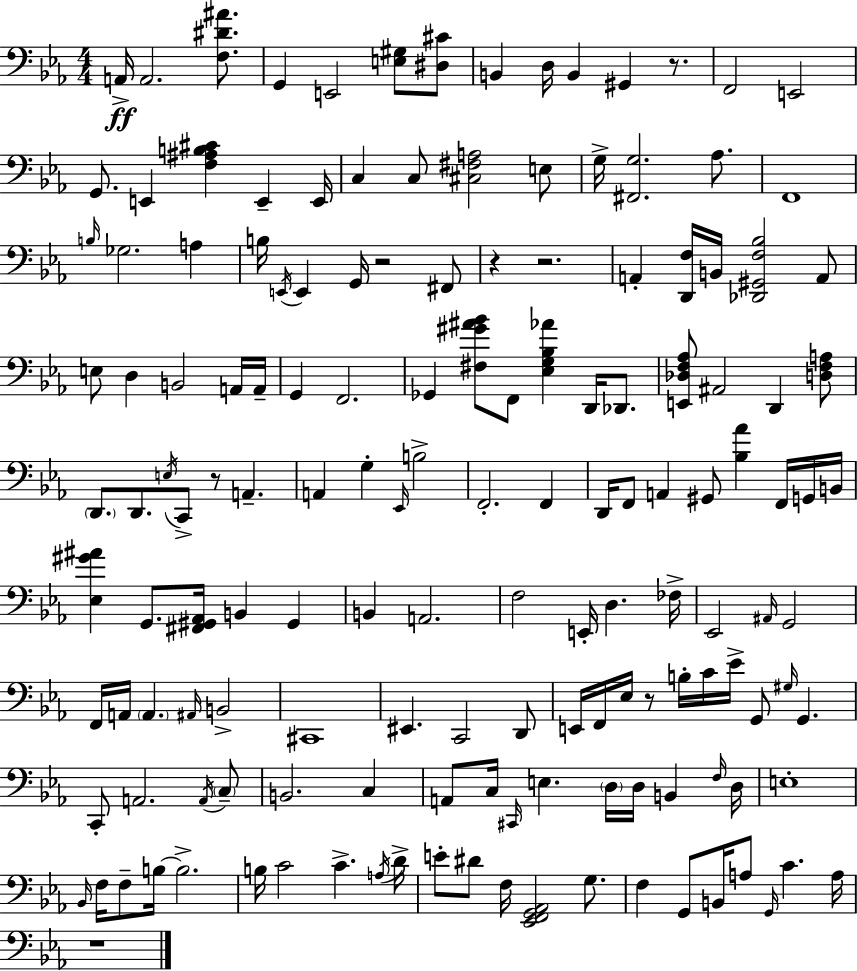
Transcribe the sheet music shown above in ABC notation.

X:1
T:
M:4/4
L:1/8
K:Cm clef=bass
!ff!!accent!=A,,/2 =A,,6 [F,^D^A]3/2 | G,,2 =E,,4 [=E,^G,] [^D,^C] | =B,,2 D,/2 =B,,2 ^G,,2 z3/2 | F,,4 =E,,4 |
G,,3/2 =E,,2 [F,^A,=B,^C]2 !tenuto!=E,,2 =E,,/2 | C,2 C, [^C,^F,=A,]4 =E, | !accent!G,/2 [^F,,G,]6 A,3/2 | F,,8 |
{=B,/2} _G,6 =A,2 | =B,/2 {/=E,,/2} =E,,2 G,,/2 z4 ^F,, | z2 z6 | .=A,,2 [D,,F,]/2 =B,,/2 [_D,,^G,,F,_B,]4 =A,, |
=E, D,2 =B,,4 =A,,/2 !tenuto!=A,,/2 | G,,2 F,,6 | _G,,2 [^F,^G^AB] =F,, [E,=G,B,_A]2 D,,/2 _D,,3/2 | [=E,,_D,F,A,] ^A,,4 =D,,2 [=D,F,=A,] |
D,,3/2 D,,3/2 {/=E,/2} !accent!C,, z !tenuto!=A,,3 | =A,,2 .G,2 {E,,/2} !accent!=B,4 | .F,,6 F,,2 | D,,/2 F,, =A,,2 ^G,, [B,_A]2 F,,/2 =G,,/2 =B,,/2 |
[E,^G^A]2 =G,,3/2 [^F,,^G,,_A,,]/2 =B,,2 ^G,,2 | =B,,2 =A,,6 | F,4 .=E,,/2 D,3 !accent!_F,/2 | E,,4 {^A,,/2} G,,4 |
F,,/2 =A,,/2 =A,,3 {^A,,/2} !accent!=B,,4 | ^C,,8 | ^E,,3 C,,4 D,, | =E,,/2 F,,/2 _E,/2 z .=B,/2 C/2 !accent!_E/2 G,, {^G,/2} =G,,3 |
.C,, =A,,6 {/=A,,/2} !tenuto!C, | =B,,6 C,2 | =A,, C,/2 {^C,,/2} =E,3 D,/2 D,/2 =B,,2 {F,/2} D,/2 | .=E,8 |
{B,,/2} F,/2 !tenuto!F, =B,/2- !accent!=B,6 | =B,/2 C4 !accent!C3 {/=A,/2} !accent!D/2 | .=E ^D F,/2 [_E,,F,,G,,A,,]4 G,3/2 | F,2 G,, =B,,/2 =A, {G,,/2} C3 =A,/2 |
z8 |]